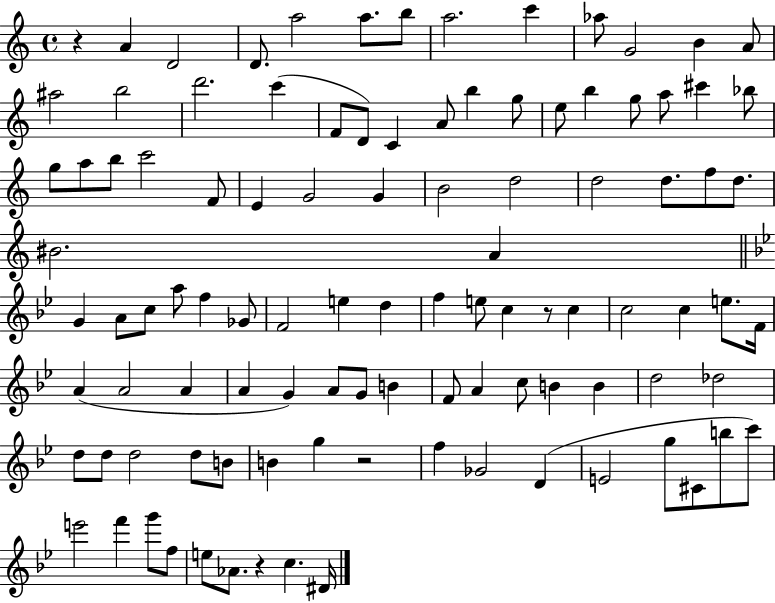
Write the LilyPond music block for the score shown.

{
  \clef treble
  \time 4/4
  \defaultTimeSignature
  \key c \major
  r4 a'4 d'2 | d'8. a''2 a''8. b''8 | a''2. c'''4 | aes''8 g'2 b'4 a'8 | \break ais''2 b''2 | d'''2. c'''4( | f'8 d'8) c'4 a'8 b''4 g''8 | e''8 b''4 g''8 a''8 cis'''4 bes''8 | \break g''8 a''8 b''8 c'''2 f'8 | e'4 g'2 g'4 | b'2 d''2 | d''2 d''8. f''8 d''8. | \break bis'2. a'4 | \bar "||" \break \key bes \major g'4 a'8 c''8 a''8 f''4 ges'8 | f'2 e''4 d''4 | f''4 e''8 c''4 r8 c''4 | c''2 c''4 e''8. f'16 | \break a'4( a'2 a'4 | a'4 g'4) a'8 g'8 b'4 | f'8 a'4 c''8 b'4 b'4 | d''2 des''2 | \break d''8 d''8 d''2 d''8 b'8 | b'4 g''4 r2 | f''4 ges'2 d'4( | e'2 g''8 cis'8 b''8 c'''8) | \break e'''2 f'''4 g'''8 f''8 | e''8 aes'8. r4 c''4. dis'16 | \bar "|."
}